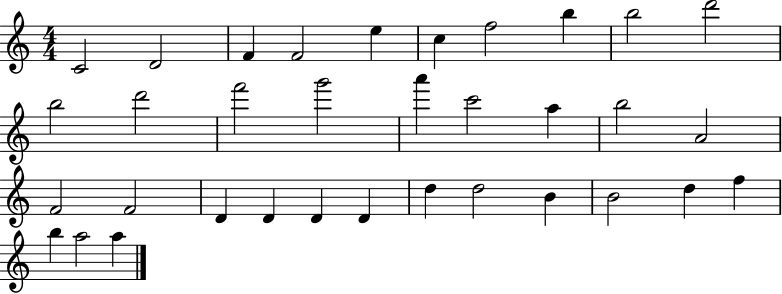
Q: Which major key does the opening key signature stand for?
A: C major